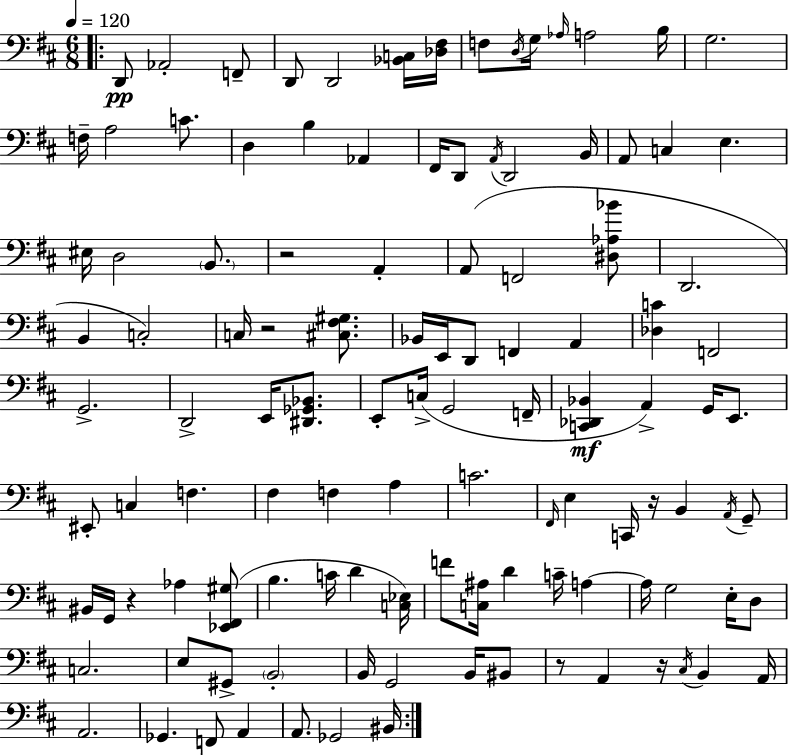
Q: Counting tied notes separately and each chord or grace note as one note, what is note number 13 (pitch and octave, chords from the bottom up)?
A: B3